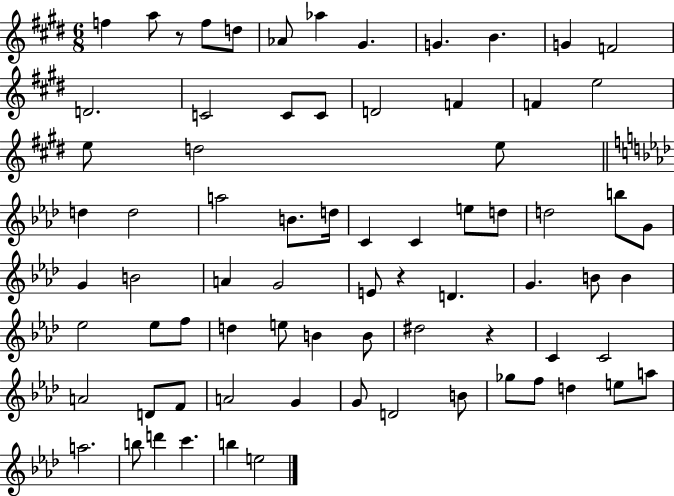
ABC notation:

X:1
T:
M:6/8
L:1/8
K:E
=f2 a z =f =d | _A _a2 G3 | =G3 B3 | =G2 =F4 |
=D6 | =C4 =C =C | =D4 =F2 | =F2 e4 |
e =d4 e ||
K:Ab
=d2 =d4 | =a4 =B3/2 =d/2 | C2 C2 =e =d | =d4 =b G |
G2 =B4 | =A2 G4 | =E z2 =D3 | G3 =B =B2 |
e4 e f | =d2 =e =B2 =B | ^d4 z2 | C2 C4 |
=A4 =D F | =A4 G2 | G =D4 =B | _g f =d2 =e =a |
=a6 | =b =d'2 c'3 | =b2 =e4 |]